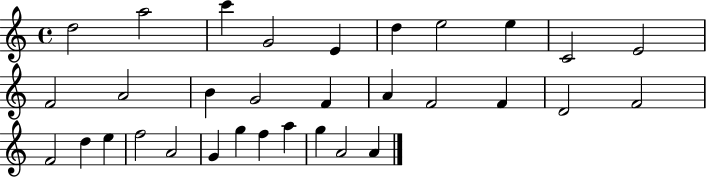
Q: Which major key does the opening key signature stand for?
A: C major